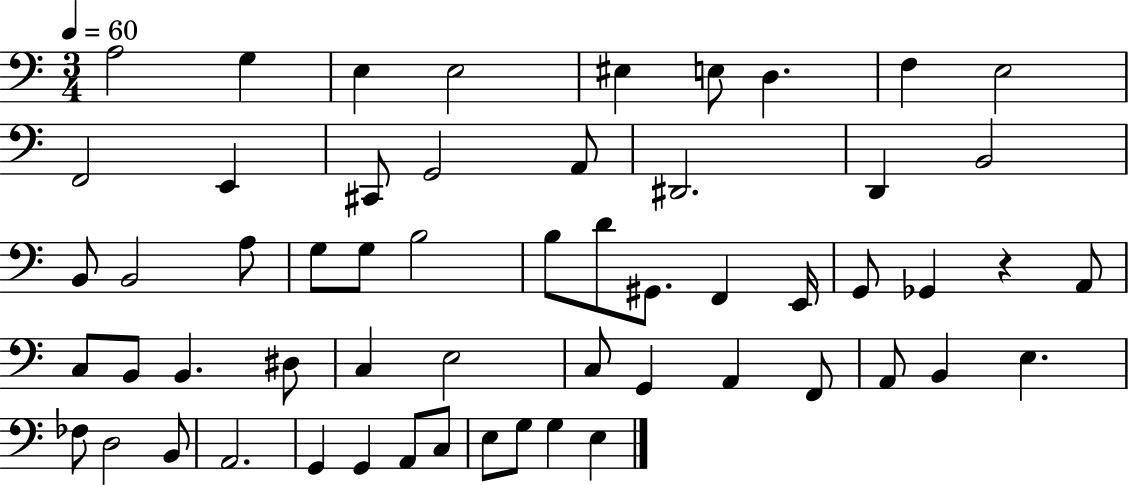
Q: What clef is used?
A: bass